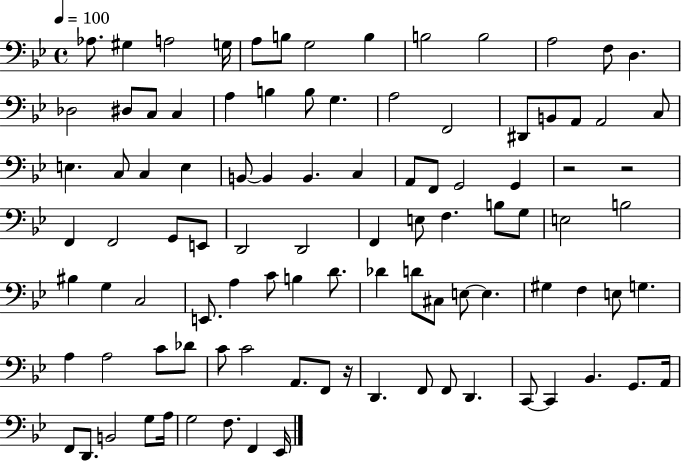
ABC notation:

X:1
T:
M:C
L:1/8
Q:1/4=100
K:Bb clef=bass
_A,3/2 ^G,2 =A,4 =G,/2 | A, =B, G,4 =B,2 | =B,4 =B,4 | A,4 F, D,3 |
_D,4 ^D, C, C,2 | A,2 =B,2 =B, G,3 | A,4 F,,4 | ^D,, =B,, A,, A,,4 C, |
=E,3 C, C,2 =E,2 | =B,,- =B,,2 =B,,3 C,2 | A,, F,, G,,4 G,,2 | z4 z4 |
F,,2 F,,4 G,, =E,, | D,,4 D,,4 | F,,2 =E, F,3 =B, G, | =E,4 =B,4 |
^B,2 G,2 C,4 | =E,,3/2 A,2 C =B,2 D3/2 | _D2 =D ^C, =E,- =E,3 | ^G,2 F,2 =E, =G,3 |
A,2 A,4 C _D | C C4 A,,3/2 F,, z/2 | D,,3 F,, F,, D,,3 | C,,- C,,2 B,,3 G,,3/2 A,,/2 |
F,, D,,3/2 =B,,4 G, A,/2 | G,4 F,3/2 F,,2 E,,/2 |]